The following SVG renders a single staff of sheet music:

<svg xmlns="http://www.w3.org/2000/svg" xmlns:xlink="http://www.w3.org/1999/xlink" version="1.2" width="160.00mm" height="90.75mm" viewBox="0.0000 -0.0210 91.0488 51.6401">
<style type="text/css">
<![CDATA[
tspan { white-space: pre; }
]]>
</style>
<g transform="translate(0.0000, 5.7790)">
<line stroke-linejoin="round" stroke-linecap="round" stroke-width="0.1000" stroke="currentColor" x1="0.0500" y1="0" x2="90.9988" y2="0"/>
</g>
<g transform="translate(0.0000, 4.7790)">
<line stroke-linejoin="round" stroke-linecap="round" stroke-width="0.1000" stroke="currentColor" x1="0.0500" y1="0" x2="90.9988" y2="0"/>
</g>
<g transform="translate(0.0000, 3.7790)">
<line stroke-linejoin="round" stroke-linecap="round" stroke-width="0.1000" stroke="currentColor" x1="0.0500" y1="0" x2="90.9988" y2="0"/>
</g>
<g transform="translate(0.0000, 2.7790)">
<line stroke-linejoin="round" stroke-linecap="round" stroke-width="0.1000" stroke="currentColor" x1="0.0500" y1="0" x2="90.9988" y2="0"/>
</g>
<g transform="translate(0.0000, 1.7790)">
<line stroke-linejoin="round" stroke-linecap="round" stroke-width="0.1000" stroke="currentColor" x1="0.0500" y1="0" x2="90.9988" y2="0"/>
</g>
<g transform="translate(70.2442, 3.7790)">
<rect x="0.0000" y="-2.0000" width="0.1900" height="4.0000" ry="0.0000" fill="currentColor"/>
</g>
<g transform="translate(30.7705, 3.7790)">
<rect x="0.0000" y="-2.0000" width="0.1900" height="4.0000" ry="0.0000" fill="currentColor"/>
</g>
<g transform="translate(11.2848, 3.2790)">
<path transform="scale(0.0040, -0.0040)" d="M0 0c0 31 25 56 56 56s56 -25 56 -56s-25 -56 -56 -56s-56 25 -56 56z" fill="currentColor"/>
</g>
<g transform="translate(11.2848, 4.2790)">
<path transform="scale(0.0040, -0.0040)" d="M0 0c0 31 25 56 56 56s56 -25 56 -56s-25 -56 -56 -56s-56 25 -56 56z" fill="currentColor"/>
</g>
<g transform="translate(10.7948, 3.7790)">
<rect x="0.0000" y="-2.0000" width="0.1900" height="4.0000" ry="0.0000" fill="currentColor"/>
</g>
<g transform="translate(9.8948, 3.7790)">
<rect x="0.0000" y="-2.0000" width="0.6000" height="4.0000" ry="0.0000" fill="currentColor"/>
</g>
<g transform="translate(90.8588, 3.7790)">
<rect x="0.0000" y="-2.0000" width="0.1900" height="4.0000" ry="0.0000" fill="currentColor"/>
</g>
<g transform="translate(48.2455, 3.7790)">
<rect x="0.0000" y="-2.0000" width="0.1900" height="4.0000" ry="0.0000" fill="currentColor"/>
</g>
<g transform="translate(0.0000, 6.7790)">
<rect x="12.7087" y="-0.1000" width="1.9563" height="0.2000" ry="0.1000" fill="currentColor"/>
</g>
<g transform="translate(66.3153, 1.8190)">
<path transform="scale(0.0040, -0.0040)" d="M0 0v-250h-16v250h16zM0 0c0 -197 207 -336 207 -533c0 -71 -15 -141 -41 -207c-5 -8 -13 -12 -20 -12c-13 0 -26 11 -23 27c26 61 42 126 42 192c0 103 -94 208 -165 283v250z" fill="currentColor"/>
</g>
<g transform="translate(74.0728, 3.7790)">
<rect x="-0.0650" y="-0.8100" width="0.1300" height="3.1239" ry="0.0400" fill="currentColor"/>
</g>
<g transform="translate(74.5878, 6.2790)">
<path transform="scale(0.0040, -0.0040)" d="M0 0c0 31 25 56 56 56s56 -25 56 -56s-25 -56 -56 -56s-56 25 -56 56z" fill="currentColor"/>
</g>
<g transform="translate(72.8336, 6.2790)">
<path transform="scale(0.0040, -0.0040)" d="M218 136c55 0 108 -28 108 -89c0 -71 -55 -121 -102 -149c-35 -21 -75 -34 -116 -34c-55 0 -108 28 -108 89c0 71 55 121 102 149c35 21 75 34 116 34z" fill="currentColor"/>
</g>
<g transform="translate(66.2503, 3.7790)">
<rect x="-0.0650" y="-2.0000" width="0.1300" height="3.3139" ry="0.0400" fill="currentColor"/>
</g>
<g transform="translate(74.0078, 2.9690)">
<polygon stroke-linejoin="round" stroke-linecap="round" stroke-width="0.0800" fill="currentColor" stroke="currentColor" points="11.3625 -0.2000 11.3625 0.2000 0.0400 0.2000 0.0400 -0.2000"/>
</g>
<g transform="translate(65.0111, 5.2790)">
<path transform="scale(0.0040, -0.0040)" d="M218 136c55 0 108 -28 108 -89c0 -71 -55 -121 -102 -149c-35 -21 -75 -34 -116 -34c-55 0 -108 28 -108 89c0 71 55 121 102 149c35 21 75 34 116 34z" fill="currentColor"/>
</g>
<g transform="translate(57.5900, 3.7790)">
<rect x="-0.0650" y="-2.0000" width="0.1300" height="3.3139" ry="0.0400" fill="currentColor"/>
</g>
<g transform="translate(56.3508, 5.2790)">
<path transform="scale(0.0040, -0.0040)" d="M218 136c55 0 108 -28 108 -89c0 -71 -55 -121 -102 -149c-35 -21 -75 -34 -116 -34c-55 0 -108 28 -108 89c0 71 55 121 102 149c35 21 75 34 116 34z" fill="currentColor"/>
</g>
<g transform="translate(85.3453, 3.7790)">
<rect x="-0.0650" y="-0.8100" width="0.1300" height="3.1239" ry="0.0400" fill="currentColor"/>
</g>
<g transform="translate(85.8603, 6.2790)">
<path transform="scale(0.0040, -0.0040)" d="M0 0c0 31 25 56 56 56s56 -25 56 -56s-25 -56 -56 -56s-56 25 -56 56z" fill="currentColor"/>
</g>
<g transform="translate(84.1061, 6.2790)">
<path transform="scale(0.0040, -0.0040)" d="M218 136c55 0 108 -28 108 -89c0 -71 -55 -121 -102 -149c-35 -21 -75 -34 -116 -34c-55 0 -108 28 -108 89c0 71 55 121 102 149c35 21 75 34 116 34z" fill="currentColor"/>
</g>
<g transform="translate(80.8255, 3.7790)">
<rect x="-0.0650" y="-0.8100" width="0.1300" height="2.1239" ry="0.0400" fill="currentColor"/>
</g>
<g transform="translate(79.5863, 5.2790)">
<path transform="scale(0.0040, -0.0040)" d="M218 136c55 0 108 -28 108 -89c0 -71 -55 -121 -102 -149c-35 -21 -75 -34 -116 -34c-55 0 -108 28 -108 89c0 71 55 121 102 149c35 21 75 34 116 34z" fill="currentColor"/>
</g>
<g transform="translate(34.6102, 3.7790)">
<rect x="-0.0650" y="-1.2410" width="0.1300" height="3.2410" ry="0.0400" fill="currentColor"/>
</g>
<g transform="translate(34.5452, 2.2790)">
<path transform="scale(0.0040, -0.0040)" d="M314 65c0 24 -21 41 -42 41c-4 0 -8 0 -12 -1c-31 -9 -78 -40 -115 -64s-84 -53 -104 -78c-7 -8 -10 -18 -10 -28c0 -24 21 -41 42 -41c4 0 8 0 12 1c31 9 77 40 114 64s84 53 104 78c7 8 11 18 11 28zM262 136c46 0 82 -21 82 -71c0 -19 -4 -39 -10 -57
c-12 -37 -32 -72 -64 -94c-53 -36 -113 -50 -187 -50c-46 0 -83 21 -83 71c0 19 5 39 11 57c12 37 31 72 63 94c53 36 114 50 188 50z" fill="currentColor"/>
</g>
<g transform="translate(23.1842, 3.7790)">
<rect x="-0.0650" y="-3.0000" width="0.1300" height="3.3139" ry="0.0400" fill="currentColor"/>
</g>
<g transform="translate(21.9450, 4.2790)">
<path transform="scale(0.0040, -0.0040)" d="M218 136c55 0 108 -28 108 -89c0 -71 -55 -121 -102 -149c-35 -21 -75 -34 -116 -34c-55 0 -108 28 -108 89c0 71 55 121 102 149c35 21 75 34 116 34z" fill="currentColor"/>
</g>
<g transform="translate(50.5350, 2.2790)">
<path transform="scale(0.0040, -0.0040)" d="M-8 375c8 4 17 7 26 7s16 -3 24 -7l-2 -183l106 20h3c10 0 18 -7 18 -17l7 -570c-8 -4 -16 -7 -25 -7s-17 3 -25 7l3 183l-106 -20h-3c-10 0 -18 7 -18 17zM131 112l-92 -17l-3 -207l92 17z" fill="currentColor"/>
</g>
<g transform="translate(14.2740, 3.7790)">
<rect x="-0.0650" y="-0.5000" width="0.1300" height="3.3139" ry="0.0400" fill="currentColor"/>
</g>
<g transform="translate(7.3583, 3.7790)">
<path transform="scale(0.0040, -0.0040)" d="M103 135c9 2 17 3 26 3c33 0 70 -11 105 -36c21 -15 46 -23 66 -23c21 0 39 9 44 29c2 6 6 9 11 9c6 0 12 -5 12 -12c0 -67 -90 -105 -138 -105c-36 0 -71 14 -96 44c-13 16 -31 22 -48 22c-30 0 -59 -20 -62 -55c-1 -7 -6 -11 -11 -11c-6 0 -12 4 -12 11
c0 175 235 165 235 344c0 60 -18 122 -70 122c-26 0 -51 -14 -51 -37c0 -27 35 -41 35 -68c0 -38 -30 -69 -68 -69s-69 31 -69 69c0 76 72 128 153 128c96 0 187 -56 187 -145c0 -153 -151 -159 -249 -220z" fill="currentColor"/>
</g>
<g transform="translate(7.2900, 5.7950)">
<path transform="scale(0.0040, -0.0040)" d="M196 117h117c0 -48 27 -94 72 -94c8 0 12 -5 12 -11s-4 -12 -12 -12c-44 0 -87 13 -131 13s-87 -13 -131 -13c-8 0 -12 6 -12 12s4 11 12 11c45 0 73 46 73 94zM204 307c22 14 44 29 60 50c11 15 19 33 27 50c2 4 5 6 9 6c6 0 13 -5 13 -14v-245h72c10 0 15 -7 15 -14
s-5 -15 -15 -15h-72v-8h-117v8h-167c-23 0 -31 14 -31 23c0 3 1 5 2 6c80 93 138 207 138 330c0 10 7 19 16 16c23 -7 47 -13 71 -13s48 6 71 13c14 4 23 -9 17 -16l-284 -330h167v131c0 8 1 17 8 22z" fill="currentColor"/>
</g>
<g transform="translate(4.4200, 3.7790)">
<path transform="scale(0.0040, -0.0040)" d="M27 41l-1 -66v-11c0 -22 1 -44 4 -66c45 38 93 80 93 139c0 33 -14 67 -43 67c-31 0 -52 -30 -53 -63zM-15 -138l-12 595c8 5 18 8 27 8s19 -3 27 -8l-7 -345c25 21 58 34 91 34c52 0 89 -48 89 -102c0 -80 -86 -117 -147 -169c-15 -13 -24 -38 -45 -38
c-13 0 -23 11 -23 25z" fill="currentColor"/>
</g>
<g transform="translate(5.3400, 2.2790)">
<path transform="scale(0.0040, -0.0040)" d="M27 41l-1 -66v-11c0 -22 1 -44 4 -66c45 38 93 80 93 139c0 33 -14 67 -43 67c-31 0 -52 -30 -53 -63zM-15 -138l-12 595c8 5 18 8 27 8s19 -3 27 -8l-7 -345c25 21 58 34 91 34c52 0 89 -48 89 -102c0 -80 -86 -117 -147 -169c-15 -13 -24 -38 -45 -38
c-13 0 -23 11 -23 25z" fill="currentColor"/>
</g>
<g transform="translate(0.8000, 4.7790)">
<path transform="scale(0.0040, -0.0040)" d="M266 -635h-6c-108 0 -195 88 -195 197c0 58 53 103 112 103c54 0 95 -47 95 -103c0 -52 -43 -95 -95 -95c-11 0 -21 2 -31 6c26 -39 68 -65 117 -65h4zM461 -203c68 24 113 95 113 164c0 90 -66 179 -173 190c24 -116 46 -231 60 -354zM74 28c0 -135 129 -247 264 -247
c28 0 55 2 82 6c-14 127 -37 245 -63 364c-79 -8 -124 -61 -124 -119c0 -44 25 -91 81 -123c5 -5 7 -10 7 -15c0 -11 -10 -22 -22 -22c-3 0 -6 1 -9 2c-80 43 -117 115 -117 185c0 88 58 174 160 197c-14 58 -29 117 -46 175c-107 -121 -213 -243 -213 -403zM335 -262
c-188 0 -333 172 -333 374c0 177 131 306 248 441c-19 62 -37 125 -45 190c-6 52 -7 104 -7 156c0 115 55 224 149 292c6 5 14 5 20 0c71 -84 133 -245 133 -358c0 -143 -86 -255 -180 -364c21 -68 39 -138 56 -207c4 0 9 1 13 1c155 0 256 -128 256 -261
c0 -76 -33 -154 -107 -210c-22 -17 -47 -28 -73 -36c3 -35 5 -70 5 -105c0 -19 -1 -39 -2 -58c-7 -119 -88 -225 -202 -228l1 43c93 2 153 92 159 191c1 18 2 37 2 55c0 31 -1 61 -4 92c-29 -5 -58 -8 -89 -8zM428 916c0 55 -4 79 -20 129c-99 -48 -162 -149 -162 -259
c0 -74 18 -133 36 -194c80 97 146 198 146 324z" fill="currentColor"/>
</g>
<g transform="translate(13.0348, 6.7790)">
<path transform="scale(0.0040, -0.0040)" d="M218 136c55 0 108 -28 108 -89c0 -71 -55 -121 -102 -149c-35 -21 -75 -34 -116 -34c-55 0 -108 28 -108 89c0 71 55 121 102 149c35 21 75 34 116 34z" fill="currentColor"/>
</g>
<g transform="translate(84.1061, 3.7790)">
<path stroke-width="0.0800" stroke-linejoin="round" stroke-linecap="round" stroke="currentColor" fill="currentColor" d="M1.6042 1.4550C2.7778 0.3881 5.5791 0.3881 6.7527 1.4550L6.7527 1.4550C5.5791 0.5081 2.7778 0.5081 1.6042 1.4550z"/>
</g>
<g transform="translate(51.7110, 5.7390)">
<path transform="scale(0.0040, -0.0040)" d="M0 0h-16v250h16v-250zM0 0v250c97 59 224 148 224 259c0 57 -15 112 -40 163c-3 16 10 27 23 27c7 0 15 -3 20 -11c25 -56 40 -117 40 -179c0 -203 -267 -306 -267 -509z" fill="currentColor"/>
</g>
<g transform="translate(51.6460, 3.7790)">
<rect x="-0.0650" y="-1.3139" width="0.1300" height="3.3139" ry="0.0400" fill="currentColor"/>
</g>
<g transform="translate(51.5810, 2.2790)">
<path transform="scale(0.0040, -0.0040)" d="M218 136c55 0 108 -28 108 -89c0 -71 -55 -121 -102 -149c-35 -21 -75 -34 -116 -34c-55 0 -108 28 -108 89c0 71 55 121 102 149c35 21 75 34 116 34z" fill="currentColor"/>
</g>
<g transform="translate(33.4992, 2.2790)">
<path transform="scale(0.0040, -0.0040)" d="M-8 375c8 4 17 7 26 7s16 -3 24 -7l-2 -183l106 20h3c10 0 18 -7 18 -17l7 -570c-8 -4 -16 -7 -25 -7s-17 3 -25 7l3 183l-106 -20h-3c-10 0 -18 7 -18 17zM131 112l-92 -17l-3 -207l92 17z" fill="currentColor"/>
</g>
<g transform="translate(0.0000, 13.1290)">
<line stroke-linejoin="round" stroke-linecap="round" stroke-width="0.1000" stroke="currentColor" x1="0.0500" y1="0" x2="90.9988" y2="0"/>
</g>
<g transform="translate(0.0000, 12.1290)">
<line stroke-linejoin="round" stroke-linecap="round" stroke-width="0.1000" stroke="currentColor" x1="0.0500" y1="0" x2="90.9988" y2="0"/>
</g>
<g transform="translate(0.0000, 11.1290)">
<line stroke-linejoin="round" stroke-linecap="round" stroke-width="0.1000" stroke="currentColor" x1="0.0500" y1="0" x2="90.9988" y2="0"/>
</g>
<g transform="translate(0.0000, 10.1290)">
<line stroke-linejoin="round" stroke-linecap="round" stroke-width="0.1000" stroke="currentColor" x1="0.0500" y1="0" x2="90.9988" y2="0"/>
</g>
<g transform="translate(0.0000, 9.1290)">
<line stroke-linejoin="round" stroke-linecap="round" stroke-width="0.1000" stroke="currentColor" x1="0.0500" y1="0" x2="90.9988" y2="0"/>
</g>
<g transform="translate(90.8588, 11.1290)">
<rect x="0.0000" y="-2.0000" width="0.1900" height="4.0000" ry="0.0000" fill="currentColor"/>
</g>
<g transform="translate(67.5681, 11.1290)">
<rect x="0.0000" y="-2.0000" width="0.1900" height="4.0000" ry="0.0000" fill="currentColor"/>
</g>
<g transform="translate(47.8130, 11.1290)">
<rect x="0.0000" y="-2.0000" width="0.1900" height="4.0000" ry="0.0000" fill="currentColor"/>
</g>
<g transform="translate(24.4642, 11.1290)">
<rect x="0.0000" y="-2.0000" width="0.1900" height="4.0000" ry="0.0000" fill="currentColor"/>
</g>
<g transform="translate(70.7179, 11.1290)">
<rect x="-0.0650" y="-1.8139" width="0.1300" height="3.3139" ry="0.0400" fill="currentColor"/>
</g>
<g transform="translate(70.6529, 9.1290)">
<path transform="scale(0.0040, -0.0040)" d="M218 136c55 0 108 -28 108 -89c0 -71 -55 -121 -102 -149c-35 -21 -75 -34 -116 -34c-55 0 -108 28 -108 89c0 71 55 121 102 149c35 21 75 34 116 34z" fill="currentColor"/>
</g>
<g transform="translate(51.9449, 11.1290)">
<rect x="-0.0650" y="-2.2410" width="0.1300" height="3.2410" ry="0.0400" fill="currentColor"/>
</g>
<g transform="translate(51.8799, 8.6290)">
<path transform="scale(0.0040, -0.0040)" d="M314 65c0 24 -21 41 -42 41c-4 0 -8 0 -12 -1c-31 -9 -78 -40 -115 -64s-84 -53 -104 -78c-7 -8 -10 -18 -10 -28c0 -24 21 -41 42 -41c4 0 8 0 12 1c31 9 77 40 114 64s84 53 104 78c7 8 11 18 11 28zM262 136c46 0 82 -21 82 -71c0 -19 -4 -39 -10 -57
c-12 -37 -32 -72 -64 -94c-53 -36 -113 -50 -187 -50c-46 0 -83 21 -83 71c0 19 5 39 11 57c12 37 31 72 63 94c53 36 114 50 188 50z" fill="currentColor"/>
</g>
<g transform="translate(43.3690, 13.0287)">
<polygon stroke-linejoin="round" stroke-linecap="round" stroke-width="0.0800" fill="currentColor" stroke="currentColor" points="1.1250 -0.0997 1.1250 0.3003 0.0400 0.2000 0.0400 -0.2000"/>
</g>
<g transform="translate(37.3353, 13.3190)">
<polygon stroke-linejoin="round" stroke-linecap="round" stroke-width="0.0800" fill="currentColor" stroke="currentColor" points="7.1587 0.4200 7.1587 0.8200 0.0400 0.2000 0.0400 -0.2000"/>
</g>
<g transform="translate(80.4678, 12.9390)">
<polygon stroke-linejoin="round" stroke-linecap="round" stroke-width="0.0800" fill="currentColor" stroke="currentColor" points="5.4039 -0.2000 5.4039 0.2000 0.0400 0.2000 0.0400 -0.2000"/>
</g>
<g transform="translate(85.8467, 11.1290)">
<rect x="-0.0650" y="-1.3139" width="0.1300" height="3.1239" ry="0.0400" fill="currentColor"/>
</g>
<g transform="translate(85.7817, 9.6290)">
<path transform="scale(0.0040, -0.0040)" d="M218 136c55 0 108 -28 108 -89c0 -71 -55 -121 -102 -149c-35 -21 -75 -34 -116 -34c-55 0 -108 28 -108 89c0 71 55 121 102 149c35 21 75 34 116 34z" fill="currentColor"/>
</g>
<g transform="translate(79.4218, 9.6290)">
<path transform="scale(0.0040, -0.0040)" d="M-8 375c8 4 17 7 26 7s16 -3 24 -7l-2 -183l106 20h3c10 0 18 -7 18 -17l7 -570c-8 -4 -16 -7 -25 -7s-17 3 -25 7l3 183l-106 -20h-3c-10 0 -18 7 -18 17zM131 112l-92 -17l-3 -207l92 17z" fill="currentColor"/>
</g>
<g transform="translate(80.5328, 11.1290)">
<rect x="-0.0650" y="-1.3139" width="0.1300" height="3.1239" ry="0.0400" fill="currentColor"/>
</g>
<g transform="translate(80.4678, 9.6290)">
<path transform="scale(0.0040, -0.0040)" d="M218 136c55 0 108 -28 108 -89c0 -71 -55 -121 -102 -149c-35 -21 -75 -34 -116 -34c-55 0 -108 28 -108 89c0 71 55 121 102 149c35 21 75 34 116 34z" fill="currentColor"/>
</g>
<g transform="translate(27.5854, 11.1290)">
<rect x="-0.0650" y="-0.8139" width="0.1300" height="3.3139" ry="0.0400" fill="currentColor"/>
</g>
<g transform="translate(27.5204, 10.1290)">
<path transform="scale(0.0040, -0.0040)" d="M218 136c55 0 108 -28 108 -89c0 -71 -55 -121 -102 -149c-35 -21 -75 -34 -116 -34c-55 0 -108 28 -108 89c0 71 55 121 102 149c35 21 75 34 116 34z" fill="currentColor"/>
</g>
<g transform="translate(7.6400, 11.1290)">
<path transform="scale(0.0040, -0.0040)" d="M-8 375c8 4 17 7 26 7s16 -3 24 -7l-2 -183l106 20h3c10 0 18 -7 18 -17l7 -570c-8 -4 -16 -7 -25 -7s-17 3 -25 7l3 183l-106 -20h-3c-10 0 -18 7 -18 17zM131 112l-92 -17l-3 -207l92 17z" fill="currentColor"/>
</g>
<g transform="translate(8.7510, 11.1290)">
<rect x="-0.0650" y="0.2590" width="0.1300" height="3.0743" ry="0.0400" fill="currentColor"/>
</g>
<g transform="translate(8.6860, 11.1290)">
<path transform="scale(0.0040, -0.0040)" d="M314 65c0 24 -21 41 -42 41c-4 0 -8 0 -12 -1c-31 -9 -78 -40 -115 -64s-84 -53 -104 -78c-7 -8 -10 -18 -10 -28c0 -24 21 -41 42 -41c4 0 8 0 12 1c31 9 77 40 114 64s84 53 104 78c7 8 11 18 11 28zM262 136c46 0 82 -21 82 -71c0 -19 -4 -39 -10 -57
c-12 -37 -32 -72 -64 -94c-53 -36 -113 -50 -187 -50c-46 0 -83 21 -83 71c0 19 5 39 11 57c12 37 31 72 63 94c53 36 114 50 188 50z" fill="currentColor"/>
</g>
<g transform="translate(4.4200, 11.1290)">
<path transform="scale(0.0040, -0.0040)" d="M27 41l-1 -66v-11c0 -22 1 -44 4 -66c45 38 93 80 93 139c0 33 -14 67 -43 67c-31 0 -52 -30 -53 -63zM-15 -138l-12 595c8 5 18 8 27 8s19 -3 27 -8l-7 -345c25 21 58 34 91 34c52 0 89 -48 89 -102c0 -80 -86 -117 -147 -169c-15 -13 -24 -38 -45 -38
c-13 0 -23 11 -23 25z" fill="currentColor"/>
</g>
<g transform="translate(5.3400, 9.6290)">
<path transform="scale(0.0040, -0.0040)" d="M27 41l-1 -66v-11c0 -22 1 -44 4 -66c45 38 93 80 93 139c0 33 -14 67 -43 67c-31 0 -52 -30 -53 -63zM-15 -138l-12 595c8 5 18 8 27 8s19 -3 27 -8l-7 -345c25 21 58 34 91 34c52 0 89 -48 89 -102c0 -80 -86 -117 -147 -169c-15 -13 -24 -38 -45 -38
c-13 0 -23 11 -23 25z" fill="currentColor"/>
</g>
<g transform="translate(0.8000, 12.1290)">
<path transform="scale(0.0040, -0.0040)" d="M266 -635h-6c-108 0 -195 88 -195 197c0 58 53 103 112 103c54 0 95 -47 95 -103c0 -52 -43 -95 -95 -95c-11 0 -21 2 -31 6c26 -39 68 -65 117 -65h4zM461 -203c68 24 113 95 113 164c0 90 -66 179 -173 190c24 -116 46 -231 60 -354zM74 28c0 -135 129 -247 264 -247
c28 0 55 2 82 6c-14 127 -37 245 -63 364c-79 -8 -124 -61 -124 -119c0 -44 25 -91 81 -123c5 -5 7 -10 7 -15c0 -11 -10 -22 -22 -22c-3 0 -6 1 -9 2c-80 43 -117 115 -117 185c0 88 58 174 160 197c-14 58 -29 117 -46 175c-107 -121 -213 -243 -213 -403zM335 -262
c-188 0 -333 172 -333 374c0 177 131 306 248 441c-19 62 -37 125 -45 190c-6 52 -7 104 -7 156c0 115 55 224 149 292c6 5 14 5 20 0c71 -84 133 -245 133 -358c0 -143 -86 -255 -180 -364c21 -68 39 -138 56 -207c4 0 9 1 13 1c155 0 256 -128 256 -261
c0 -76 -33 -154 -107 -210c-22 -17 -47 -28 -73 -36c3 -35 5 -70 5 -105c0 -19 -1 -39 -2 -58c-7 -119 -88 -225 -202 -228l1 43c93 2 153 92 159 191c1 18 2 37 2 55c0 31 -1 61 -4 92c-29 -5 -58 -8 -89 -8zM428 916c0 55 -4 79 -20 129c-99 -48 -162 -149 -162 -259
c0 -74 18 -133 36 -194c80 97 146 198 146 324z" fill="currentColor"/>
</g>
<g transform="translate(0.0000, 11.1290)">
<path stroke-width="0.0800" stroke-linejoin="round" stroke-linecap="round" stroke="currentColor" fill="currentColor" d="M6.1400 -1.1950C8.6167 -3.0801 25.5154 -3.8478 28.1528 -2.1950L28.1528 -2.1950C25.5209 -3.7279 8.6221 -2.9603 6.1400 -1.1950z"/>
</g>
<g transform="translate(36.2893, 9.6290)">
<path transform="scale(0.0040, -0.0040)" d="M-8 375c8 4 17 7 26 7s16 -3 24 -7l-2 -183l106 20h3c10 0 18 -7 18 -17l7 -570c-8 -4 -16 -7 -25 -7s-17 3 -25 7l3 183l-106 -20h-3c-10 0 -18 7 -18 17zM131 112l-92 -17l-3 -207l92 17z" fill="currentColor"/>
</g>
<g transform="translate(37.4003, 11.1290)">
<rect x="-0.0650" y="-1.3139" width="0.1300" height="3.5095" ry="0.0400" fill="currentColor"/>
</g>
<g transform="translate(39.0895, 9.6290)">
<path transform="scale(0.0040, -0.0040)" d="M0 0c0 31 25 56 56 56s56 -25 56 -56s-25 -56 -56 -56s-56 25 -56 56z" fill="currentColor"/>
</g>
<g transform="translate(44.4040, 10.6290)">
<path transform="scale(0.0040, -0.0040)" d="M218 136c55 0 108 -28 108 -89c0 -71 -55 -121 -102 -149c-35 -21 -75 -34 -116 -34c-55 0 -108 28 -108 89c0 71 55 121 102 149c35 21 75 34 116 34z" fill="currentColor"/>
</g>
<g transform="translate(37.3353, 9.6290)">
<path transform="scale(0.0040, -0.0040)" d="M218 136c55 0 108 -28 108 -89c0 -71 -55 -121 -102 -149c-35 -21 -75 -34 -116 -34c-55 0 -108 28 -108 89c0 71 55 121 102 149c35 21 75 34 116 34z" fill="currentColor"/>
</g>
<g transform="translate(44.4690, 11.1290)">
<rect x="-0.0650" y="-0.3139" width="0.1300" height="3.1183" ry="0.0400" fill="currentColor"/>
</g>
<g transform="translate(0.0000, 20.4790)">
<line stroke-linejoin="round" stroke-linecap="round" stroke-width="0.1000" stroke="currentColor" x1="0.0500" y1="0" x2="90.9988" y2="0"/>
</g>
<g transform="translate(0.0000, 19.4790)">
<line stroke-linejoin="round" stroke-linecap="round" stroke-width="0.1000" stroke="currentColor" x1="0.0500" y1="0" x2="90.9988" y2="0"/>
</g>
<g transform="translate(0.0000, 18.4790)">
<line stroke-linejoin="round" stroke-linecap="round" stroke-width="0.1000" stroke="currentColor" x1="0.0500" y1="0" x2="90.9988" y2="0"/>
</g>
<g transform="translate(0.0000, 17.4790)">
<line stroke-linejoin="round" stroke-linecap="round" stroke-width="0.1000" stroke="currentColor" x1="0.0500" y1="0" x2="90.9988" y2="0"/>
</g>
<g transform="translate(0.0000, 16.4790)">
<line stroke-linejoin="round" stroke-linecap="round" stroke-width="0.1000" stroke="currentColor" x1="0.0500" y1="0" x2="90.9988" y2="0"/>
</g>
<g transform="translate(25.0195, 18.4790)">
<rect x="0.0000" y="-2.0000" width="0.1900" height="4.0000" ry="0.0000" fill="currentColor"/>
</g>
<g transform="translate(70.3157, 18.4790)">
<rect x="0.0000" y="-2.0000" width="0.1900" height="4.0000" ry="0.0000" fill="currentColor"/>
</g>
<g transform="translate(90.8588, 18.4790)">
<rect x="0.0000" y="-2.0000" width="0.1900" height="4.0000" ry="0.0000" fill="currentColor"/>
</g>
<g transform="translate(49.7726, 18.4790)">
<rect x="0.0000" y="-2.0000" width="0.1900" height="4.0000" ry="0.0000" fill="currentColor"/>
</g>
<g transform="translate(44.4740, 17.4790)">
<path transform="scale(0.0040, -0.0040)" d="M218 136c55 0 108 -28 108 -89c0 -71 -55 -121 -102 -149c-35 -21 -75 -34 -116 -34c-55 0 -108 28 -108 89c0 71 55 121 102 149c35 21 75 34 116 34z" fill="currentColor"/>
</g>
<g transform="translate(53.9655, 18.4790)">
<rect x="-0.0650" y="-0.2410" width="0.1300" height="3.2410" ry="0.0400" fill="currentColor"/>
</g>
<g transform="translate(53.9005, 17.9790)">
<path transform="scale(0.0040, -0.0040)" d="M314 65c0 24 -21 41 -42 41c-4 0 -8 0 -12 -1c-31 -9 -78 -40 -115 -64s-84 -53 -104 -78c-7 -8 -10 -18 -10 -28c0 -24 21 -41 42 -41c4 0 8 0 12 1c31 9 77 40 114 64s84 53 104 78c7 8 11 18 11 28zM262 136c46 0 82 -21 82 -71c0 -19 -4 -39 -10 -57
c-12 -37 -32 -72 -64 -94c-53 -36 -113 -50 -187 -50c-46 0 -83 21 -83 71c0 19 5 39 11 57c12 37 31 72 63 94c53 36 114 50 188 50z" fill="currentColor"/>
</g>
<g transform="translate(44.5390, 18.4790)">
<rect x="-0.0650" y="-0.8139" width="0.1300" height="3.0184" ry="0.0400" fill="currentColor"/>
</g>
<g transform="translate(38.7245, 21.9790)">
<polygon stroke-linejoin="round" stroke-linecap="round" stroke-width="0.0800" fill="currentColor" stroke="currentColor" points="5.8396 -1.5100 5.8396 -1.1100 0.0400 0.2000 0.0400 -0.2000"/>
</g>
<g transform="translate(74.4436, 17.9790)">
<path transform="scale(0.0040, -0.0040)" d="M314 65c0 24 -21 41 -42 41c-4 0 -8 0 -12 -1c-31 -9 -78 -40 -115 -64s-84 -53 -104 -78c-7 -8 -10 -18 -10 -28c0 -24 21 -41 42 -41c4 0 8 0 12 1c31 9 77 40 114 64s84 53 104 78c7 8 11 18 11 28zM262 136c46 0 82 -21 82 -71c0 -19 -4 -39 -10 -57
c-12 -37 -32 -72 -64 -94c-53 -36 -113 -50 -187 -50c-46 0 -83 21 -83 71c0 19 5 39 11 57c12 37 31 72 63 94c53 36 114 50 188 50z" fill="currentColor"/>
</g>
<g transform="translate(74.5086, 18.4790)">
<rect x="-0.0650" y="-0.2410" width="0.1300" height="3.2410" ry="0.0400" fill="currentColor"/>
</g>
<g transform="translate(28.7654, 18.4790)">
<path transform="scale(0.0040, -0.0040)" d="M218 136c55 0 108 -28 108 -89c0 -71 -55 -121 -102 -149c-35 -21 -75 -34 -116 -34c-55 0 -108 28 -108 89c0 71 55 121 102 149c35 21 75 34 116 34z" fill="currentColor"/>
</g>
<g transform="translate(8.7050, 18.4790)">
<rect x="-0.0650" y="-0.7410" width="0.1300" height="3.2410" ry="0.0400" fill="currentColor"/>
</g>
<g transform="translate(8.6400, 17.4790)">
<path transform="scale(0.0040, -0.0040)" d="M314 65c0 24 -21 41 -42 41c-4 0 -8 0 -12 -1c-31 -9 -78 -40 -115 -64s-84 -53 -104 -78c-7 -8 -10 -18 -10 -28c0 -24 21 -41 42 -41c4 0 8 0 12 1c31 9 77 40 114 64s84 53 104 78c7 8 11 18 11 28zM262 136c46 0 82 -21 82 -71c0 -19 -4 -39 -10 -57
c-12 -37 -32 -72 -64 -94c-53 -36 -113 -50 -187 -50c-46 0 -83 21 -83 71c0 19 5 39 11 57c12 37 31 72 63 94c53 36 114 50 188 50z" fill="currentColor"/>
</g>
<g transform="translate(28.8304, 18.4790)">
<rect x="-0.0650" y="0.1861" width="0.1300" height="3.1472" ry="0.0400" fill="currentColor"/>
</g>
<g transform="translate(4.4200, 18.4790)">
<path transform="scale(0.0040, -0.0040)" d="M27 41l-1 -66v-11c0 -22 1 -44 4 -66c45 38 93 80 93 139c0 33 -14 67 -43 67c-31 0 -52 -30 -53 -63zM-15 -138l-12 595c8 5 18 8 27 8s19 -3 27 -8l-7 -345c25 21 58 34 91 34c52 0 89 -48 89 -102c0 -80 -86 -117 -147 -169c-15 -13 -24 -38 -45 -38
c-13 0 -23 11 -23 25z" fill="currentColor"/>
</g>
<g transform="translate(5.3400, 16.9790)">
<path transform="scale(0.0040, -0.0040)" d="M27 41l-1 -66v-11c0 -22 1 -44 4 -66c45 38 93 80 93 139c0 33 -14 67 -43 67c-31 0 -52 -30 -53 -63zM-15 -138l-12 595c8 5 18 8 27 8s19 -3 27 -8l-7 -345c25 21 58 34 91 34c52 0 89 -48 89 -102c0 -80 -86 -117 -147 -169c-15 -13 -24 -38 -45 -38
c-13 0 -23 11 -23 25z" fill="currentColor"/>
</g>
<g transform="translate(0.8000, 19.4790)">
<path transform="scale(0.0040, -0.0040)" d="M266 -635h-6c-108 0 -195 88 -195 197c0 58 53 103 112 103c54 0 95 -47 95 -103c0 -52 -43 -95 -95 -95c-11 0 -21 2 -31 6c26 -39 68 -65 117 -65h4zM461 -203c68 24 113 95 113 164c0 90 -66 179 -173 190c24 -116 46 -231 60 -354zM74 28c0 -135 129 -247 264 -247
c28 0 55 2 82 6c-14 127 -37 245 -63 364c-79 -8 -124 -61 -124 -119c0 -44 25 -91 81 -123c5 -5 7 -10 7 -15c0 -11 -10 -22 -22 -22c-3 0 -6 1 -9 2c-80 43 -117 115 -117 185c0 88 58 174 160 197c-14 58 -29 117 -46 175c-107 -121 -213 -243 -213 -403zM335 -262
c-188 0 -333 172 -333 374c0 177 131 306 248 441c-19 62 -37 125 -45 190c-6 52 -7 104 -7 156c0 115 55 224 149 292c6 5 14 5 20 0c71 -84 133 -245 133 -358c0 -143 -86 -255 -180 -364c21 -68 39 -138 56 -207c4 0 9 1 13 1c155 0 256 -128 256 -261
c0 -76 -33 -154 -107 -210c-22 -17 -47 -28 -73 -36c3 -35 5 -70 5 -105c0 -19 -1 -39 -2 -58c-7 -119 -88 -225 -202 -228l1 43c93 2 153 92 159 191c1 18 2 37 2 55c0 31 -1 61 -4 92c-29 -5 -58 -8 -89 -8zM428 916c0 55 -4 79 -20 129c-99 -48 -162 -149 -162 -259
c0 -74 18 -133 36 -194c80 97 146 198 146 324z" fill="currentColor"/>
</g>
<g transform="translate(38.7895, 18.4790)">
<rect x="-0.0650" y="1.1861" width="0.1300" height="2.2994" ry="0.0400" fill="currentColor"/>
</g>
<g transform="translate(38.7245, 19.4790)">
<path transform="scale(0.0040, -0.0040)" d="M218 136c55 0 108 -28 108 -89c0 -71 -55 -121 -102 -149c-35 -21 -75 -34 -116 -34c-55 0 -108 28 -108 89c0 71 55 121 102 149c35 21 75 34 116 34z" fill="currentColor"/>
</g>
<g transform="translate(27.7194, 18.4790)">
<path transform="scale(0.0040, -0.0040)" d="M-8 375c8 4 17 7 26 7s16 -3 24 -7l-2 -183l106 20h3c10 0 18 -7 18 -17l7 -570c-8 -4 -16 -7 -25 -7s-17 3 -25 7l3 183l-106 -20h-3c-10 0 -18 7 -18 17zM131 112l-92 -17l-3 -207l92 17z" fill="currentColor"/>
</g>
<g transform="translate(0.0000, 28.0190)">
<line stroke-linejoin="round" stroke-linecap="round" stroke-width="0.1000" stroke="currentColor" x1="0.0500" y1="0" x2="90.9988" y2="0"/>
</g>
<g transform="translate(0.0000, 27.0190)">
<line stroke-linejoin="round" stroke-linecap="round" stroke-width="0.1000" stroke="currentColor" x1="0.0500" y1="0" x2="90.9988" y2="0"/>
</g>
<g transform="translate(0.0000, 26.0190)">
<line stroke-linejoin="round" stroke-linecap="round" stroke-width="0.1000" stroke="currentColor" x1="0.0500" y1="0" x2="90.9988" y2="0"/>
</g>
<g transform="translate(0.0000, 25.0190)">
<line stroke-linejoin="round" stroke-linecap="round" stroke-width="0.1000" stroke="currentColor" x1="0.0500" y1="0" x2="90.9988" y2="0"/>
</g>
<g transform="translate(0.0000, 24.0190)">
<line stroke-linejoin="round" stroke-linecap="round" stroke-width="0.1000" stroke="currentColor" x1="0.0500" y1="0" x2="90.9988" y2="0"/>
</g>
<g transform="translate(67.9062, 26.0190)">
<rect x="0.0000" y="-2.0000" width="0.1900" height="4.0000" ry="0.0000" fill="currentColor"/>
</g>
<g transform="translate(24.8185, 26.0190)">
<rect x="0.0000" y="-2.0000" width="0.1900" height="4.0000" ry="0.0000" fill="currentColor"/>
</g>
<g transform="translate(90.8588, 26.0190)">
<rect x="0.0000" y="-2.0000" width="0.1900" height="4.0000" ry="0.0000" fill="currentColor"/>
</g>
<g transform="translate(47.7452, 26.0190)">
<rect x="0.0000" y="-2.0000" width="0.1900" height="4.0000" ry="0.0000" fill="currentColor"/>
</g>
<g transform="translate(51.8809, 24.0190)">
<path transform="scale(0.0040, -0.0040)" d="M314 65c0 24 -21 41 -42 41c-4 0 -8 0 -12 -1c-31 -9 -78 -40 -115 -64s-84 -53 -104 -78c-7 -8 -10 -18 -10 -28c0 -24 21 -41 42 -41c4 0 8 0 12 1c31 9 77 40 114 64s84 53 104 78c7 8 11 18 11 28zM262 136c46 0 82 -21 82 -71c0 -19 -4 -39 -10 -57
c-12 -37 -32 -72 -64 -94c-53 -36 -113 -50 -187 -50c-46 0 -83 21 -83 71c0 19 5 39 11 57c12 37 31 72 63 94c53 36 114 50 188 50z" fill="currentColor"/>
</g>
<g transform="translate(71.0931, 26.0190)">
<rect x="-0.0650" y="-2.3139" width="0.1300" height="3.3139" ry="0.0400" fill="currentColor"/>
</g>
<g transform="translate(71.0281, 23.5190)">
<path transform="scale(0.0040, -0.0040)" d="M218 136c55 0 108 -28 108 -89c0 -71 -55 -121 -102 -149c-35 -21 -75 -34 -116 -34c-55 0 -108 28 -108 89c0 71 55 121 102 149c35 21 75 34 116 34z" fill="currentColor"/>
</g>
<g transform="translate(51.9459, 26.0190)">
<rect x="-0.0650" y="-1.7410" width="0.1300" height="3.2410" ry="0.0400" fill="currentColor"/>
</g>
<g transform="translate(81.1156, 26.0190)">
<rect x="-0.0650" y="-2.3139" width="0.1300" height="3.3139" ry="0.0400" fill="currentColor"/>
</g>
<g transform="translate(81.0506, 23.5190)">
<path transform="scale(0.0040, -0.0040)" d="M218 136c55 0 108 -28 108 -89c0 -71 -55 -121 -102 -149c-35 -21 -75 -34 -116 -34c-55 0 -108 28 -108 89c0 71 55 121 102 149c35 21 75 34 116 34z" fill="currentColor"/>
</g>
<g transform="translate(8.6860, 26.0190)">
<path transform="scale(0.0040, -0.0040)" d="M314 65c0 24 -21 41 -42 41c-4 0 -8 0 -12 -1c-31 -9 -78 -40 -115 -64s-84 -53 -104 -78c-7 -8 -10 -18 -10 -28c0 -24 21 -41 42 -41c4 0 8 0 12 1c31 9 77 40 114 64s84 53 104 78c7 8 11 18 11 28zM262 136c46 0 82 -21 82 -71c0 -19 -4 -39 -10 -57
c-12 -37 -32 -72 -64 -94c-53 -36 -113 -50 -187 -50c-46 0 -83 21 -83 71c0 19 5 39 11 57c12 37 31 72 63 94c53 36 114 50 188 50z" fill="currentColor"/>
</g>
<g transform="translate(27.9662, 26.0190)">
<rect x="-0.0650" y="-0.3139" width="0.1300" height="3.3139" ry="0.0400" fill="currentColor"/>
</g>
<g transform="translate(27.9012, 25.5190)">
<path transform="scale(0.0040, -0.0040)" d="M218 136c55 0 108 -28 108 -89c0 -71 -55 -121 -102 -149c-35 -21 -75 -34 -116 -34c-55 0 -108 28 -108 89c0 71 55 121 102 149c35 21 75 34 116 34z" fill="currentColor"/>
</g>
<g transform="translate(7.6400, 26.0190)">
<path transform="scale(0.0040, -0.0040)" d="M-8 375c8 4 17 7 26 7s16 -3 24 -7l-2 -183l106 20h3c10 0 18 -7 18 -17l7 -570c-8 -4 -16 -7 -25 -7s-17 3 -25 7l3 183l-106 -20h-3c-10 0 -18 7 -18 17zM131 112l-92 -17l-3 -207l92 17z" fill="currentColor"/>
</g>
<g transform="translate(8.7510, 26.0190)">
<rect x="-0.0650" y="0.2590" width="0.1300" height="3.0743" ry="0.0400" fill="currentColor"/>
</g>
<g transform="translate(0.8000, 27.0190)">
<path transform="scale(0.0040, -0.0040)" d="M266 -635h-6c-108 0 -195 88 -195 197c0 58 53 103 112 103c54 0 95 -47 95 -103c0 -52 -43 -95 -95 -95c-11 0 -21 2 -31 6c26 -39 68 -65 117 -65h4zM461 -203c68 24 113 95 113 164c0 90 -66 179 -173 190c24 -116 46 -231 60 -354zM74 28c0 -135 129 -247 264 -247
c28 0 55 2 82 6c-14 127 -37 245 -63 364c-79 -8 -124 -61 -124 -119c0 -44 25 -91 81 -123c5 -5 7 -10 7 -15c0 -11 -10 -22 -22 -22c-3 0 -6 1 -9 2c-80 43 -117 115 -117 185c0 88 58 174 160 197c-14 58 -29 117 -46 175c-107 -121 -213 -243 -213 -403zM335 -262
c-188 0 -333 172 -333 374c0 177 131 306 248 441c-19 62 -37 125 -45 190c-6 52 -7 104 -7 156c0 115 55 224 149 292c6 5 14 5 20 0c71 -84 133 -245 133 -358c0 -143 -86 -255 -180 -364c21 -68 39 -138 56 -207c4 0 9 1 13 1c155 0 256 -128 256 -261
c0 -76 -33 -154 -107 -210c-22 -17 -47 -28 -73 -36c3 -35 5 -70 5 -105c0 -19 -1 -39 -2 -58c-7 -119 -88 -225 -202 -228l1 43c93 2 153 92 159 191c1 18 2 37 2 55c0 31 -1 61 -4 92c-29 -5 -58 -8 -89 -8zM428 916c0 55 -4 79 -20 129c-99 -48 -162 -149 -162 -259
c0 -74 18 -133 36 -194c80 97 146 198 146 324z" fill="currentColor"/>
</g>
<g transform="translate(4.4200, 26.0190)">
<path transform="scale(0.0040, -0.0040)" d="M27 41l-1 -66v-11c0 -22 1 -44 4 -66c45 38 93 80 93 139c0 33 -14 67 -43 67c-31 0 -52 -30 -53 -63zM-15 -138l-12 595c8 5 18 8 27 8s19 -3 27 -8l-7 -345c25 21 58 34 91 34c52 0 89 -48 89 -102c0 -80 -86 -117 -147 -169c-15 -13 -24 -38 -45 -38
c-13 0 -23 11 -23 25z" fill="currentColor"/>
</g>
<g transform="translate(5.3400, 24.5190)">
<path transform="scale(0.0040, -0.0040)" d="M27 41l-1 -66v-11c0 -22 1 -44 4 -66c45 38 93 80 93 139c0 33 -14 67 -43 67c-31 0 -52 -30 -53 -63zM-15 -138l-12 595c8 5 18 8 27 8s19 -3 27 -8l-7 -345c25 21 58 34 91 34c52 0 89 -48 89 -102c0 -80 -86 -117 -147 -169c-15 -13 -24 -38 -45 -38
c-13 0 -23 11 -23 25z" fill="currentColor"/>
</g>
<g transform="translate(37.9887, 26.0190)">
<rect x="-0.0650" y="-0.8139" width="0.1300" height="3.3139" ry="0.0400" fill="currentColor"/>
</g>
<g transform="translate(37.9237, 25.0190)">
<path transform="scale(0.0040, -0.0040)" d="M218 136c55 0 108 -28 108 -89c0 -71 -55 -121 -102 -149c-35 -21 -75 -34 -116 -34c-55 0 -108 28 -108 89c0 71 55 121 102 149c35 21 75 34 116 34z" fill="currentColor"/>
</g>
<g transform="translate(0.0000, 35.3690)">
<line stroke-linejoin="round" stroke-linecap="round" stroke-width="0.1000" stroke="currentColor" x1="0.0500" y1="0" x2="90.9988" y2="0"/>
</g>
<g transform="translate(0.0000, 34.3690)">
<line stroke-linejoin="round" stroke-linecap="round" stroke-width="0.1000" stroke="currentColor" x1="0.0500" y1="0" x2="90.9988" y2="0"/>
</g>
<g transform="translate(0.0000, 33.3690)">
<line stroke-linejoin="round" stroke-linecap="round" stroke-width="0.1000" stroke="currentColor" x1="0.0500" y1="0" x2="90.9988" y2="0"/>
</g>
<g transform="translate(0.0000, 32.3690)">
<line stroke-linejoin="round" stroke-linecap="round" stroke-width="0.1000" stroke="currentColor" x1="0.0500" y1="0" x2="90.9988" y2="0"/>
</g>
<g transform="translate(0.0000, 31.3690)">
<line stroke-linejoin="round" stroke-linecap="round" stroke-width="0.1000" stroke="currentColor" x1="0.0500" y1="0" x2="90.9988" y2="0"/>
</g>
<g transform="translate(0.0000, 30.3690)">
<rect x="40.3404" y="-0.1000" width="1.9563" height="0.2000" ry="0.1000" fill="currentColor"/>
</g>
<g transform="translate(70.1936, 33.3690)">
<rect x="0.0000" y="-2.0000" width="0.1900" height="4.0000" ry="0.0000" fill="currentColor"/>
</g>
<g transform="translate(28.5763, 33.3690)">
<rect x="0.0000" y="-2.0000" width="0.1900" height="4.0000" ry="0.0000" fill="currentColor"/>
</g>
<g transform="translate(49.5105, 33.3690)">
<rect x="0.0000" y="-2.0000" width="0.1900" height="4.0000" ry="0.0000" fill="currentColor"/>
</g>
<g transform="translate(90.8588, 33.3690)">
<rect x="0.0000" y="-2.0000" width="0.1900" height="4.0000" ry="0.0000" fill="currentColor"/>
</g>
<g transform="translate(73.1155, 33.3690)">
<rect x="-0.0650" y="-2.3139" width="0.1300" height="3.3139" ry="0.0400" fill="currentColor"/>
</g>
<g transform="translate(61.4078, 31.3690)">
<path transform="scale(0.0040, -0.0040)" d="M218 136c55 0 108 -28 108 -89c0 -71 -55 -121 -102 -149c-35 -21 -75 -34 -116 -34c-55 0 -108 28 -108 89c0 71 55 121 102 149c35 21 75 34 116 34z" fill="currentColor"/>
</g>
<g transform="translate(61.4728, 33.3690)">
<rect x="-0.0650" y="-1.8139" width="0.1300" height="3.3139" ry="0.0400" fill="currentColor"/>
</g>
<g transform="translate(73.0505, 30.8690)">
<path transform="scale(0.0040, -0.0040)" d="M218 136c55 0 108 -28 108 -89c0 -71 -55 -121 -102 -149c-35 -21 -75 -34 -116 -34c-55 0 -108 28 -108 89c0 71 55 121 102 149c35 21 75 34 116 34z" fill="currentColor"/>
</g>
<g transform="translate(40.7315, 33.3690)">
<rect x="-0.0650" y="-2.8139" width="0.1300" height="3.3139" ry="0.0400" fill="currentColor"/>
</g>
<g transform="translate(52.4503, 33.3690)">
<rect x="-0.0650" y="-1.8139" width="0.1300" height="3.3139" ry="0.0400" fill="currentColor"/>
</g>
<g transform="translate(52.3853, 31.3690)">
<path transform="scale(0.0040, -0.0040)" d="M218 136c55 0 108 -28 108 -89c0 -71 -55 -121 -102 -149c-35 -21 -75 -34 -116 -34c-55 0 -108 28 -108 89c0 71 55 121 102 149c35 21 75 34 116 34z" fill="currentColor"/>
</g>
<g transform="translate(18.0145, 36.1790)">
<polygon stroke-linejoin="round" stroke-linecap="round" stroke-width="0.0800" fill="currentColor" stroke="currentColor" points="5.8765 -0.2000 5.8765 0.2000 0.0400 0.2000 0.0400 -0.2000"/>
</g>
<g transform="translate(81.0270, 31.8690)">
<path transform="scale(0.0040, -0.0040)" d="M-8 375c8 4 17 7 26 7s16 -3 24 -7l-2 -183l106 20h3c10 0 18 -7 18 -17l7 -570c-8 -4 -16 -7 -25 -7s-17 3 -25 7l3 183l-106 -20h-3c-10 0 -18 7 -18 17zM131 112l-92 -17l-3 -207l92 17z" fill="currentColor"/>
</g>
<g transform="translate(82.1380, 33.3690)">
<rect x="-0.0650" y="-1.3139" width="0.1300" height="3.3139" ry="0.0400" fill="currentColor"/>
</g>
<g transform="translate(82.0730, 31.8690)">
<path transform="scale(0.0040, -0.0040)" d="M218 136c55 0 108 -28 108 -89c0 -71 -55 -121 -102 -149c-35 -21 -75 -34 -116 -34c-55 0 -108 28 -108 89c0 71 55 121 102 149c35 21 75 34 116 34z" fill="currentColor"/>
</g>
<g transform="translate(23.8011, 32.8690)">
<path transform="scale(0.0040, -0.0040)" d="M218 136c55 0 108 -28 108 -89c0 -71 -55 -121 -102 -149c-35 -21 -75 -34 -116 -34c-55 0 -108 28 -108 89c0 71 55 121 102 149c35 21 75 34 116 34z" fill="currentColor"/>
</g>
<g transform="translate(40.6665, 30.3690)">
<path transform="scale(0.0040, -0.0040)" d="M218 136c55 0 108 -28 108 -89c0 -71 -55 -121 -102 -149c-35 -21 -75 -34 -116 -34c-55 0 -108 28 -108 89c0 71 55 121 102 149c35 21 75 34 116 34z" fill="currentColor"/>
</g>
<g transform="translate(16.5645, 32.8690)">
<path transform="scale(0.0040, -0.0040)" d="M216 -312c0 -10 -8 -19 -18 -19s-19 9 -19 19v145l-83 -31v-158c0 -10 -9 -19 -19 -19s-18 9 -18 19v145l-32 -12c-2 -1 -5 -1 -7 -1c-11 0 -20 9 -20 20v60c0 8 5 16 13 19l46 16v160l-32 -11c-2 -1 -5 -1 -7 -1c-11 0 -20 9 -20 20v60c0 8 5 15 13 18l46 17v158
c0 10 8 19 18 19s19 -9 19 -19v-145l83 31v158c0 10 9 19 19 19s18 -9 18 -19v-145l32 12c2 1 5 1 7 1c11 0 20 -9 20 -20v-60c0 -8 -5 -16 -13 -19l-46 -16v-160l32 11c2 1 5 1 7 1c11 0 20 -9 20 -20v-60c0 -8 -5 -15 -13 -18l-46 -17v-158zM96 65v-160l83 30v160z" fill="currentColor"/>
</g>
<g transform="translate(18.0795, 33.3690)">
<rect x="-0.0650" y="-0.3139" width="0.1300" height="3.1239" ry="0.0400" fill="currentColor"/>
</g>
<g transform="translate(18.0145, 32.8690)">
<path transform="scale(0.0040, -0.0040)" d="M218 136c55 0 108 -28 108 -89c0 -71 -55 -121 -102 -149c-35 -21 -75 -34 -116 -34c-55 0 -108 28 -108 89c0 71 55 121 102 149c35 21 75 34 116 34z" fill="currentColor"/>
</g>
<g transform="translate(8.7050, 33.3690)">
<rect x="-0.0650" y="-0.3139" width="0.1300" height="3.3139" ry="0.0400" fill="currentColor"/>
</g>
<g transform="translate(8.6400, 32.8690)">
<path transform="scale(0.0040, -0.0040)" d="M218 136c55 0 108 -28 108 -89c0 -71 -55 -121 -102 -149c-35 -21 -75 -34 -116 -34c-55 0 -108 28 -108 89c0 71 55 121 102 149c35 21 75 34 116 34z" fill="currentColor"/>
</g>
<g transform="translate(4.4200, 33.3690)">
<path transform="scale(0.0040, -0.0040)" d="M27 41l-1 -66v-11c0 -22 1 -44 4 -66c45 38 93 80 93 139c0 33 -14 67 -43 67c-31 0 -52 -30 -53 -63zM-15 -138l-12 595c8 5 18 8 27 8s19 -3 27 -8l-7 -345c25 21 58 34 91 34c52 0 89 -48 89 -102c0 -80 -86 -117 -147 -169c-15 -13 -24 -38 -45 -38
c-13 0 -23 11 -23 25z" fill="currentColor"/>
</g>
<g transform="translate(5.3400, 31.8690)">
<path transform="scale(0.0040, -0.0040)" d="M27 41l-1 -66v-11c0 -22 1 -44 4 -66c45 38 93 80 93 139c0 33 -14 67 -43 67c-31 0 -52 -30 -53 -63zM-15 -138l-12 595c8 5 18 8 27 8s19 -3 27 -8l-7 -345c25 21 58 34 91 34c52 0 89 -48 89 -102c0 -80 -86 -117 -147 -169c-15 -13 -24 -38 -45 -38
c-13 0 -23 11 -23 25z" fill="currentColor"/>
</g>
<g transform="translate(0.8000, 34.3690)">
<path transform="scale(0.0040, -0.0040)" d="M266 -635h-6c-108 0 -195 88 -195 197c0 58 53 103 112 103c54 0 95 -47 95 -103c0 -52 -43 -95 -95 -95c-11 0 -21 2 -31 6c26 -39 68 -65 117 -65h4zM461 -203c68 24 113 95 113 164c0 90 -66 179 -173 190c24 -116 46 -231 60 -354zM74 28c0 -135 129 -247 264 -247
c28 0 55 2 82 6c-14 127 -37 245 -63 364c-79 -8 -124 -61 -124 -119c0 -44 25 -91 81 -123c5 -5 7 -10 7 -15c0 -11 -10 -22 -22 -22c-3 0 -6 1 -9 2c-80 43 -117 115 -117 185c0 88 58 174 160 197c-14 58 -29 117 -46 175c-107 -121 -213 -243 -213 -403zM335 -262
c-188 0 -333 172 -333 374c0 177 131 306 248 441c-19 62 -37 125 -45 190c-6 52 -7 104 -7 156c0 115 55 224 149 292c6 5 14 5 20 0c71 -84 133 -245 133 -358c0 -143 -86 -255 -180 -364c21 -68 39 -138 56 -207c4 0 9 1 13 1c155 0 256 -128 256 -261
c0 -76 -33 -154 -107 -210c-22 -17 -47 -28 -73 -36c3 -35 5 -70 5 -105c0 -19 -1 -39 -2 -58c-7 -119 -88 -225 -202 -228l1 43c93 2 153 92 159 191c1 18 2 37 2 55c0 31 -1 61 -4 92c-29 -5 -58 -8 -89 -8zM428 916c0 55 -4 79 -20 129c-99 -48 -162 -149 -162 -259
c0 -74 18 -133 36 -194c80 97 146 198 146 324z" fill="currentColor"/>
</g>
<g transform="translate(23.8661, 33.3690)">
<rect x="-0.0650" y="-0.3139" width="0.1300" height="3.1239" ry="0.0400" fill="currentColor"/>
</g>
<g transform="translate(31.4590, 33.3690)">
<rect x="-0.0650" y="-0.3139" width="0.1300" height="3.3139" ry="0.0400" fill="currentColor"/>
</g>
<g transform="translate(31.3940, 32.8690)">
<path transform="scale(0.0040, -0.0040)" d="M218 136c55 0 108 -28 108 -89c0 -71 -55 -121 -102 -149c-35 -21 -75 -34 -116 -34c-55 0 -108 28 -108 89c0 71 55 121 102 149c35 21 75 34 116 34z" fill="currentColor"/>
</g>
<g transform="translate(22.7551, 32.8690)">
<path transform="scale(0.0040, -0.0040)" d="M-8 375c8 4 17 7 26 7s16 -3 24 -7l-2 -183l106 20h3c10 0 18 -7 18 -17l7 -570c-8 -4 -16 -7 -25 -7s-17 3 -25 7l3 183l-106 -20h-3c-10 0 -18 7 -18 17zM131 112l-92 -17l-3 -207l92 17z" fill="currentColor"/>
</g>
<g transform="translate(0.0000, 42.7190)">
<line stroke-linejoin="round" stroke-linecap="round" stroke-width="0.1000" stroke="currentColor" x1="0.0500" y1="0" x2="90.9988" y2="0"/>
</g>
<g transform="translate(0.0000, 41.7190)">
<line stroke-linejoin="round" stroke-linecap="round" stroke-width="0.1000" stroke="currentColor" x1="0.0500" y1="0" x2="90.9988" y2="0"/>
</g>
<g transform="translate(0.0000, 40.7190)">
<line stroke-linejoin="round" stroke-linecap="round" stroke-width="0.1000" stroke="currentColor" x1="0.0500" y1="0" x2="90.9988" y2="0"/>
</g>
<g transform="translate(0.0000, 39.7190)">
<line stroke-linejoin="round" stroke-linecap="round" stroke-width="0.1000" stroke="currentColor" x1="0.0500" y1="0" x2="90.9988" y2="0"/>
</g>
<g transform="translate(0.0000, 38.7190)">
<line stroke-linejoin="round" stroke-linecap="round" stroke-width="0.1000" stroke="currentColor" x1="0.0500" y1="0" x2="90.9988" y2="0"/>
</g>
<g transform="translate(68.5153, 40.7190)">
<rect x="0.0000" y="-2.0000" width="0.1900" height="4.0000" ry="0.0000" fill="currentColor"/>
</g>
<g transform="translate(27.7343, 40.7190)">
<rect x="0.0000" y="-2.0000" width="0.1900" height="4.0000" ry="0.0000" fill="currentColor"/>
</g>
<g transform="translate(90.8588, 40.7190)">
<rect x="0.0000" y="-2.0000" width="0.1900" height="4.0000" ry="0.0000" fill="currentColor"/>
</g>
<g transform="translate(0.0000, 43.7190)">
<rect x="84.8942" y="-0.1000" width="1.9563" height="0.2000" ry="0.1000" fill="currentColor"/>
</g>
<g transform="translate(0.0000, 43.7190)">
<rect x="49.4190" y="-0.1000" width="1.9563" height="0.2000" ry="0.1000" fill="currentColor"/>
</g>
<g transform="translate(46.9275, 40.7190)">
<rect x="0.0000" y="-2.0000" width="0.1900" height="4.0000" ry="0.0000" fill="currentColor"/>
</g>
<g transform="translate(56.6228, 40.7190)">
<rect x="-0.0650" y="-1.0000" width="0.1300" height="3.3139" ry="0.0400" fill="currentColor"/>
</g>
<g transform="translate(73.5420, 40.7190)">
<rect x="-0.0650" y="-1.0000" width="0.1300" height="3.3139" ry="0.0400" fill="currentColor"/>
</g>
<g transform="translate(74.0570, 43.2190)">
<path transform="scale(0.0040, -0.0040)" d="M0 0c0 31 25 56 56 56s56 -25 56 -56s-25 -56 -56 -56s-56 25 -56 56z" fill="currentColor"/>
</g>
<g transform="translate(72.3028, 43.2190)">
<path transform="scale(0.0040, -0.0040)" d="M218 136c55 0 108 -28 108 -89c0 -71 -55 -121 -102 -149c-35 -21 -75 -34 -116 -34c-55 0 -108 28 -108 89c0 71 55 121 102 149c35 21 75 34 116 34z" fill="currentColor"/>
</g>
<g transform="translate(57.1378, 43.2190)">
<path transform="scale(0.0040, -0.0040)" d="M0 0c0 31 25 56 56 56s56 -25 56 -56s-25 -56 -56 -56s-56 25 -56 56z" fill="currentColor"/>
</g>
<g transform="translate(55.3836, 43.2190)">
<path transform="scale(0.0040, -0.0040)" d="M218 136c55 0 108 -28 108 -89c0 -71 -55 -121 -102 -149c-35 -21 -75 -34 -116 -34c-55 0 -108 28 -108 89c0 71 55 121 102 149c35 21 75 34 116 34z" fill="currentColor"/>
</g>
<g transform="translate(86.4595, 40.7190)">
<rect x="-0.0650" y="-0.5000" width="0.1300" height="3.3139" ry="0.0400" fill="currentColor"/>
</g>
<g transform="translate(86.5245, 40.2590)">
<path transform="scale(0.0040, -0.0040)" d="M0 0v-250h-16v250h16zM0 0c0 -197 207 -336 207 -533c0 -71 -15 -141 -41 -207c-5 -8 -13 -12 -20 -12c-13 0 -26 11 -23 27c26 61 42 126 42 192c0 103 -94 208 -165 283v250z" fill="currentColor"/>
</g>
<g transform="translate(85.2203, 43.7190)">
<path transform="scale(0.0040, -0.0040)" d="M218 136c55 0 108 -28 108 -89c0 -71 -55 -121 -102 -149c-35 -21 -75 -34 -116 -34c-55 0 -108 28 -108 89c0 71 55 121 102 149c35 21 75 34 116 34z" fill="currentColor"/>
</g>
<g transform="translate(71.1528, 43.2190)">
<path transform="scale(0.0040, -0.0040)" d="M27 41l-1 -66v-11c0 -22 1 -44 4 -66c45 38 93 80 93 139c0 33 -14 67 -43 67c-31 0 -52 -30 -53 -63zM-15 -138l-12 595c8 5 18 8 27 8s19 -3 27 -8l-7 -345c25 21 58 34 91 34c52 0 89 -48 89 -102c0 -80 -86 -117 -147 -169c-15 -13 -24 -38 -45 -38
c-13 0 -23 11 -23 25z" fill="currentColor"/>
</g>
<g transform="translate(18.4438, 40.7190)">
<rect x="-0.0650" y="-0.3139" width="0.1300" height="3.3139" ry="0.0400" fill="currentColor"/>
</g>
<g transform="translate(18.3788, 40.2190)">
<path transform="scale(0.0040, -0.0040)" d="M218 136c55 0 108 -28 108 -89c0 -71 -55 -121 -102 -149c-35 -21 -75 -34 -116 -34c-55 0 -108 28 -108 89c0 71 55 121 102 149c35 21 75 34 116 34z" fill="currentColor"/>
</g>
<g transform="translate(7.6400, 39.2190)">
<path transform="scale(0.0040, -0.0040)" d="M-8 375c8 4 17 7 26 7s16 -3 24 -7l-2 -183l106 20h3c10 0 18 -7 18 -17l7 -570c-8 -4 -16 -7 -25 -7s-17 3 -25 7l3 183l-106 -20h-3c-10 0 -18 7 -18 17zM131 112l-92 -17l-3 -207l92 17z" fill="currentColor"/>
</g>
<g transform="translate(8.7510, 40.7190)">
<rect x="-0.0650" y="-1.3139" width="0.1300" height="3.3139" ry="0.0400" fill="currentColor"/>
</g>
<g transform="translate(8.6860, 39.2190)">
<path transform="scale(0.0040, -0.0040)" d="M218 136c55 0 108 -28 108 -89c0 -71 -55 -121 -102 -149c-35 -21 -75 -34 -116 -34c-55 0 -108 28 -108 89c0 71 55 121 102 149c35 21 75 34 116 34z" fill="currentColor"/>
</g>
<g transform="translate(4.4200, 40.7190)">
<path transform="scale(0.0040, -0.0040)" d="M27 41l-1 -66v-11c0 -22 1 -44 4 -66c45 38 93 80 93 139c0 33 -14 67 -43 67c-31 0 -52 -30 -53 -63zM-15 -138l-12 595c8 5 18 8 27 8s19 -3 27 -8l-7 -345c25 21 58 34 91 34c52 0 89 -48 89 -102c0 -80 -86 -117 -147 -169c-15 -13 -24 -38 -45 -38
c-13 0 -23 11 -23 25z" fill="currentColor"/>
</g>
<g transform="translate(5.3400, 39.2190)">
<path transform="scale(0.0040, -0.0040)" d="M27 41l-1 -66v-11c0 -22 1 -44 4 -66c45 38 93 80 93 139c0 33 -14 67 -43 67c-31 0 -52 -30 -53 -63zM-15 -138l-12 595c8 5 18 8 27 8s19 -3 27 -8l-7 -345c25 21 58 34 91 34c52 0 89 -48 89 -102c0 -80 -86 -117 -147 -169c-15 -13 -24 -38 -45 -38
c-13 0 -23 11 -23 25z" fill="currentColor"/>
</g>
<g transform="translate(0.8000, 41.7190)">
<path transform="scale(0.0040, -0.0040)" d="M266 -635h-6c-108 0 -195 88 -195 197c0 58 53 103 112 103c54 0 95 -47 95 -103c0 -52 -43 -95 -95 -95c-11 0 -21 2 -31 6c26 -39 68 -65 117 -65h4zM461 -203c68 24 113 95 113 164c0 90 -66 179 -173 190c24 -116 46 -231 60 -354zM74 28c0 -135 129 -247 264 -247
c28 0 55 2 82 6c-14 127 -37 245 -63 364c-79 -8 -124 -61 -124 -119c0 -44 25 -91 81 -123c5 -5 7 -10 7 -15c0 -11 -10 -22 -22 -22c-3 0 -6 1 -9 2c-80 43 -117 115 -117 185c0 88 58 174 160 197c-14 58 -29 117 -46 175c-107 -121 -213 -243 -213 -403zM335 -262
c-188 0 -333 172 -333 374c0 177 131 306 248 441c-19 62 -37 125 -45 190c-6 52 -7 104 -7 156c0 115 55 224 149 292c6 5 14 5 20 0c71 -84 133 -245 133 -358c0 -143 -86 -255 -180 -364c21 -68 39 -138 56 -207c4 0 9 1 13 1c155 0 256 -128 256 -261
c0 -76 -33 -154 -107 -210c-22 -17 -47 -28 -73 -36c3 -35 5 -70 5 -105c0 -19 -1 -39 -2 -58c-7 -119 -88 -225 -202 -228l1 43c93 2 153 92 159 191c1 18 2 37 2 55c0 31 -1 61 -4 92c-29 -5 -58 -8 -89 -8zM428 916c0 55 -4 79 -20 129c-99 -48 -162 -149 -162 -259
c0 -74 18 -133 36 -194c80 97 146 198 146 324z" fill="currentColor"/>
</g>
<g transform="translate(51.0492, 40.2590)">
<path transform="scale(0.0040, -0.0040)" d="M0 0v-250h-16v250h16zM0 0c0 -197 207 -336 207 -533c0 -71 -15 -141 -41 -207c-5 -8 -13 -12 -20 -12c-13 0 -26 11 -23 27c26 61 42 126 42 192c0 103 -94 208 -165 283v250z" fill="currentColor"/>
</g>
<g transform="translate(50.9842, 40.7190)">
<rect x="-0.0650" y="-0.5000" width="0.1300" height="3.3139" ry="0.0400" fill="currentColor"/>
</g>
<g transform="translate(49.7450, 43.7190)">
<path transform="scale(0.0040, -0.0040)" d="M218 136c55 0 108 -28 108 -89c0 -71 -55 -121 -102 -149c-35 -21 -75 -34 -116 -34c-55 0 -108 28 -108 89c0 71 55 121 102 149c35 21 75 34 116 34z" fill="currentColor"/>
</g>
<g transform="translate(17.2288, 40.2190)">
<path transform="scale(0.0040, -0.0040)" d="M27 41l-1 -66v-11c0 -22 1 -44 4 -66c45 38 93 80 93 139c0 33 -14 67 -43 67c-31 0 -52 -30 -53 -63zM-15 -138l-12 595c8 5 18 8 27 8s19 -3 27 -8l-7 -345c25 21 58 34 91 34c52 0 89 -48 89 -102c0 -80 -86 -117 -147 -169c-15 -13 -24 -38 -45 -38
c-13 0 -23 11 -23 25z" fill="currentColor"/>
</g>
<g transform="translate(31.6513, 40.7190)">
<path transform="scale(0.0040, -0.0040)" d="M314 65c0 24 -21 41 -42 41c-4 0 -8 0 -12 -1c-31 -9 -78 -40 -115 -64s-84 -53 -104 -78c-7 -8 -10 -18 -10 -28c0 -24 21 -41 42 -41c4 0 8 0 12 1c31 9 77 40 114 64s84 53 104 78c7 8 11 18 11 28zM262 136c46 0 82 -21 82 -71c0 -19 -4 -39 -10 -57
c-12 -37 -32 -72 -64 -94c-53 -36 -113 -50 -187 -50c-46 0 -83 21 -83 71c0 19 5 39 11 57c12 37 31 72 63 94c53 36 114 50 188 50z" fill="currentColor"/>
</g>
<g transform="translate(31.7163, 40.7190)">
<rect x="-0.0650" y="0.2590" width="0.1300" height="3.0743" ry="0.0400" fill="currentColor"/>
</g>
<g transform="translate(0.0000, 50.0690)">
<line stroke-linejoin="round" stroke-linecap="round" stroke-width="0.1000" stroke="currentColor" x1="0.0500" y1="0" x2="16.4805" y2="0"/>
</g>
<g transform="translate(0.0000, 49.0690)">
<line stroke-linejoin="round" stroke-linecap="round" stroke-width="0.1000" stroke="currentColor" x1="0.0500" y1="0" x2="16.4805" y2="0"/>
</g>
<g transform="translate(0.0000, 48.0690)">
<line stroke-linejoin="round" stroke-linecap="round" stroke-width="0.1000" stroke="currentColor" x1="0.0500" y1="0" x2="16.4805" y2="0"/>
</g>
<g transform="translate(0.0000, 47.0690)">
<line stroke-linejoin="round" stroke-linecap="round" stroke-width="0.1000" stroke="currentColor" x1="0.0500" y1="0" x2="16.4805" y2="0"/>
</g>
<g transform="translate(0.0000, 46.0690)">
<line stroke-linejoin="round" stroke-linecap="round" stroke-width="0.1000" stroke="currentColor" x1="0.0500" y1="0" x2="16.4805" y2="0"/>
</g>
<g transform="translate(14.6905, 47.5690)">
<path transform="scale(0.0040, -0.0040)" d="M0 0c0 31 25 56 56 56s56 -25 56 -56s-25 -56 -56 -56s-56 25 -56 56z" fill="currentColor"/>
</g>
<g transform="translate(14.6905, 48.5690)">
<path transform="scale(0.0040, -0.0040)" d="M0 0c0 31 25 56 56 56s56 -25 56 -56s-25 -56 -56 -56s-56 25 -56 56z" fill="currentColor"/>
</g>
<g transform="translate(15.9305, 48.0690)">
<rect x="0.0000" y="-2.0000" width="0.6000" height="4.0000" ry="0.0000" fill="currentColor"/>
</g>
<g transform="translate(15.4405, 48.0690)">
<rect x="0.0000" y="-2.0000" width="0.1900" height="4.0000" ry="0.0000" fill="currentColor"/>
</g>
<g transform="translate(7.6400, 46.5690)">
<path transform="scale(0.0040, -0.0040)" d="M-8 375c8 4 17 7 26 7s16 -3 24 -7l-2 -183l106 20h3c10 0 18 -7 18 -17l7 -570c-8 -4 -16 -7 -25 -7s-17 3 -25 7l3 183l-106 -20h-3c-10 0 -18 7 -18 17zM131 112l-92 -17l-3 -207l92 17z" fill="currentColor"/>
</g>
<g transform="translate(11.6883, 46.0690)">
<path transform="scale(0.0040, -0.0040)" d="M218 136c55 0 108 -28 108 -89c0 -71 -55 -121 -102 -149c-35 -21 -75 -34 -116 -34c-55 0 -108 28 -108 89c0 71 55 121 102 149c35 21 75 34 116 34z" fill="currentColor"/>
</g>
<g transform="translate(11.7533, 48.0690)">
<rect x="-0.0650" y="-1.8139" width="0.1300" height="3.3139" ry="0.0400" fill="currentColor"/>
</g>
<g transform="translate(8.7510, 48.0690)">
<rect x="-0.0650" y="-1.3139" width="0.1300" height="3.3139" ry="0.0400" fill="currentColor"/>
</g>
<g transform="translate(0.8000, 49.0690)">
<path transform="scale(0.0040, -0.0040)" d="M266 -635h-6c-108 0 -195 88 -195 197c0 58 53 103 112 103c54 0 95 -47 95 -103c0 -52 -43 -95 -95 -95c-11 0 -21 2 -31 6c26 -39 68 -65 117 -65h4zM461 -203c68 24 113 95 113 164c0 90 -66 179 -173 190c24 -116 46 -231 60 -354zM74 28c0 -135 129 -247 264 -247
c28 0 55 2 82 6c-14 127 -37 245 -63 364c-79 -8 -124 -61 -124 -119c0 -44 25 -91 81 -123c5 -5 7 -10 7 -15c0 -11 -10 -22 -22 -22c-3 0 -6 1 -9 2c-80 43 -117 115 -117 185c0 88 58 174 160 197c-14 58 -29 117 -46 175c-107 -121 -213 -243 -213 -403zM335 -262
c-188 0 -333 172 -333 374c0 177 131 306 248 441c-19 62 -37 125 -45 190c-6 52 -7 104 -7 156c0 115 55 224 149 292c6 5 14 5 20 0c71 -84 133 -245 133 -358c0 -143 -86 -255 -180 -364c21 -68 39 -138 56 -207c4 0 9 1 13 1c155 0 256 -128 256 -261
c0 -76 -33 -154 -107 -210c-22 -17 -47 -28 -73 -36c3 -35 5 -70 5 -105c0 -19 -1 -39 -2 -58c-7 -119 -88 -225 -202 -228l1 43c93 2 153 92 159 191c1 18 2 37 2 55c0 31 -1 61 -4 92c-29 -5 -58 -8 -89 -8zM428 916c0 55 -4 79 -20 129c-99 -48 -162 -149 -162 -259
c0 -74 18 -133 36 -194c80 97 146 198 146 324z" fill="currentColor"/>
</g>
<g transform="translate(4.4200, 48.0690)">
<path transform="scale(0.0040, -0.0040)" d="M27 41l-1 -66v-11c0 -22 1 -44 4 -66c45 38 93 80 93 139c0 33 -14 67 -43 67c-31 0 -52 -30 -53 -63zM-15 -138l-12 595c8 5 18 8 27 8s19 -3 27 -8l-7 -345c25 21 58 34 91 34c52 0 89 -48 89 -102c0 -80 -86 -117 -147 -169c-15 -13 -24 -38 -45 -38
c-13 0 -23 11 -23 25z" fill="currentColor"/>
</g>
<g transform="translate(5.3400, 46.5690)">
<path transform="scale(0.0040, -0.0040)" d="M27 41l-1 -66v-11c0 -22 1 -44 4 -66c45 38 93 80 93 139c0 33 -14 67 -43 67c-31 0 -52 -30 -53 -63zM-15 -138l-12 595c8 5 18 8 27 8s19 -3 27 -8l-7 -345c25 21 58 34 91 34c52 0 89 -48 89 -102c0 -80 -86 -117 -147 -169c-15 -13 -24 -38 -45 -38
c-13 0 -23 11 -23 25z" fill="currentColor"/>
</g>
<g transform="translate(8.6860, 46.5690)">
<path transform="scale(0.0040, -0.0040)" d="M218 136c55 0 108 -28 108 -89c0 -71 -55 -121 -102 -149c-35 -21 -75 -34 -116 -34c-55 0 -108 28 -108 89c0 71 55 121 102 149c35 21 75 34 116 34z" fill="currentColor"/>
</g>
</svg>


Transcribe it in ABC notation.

X:1
T:
M:2/4
L:1/8
K:Bb
|: C2 A2 | =e4 | =e F2 F | D3/2 F (D3/2 |
=B4 | d2) =e3/2 c/2 | g4 | f2 =e =e |
d4 | =B2 G d | c4 | c4 |
=B4 | c2 d2 | f4 | g2 g2 |
c2 ^c =c | c2 a2 | f2 f2 | g2 =e2 |
=e2 _c2 | B4 | C D3 | _D3 C |
=e2 f2 :|